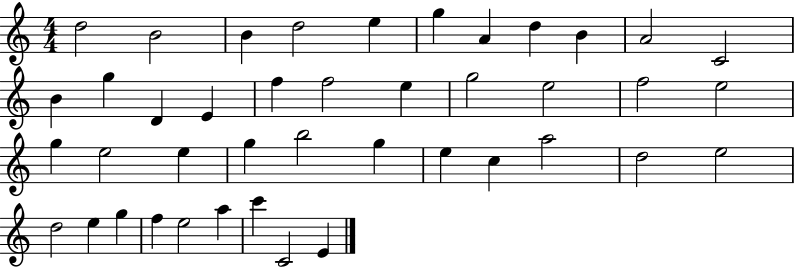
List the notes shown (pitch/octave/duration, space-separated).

D5/h B4/h B4/q D5/h E5/q G5/q A4/q D5/q B4/q A4/h C4/h B4/q G5/q D4/q E4/q F5/q F5/h E5/q G5/h E5/h F5/h E5/h G5/q E5/h E5/q G5/q B5/h G5/q E5/q C5/q A5/h D5/h E5/h D5/h E5/q G5/q F5/q E5/h A5/q C6/q C4/h E4/q